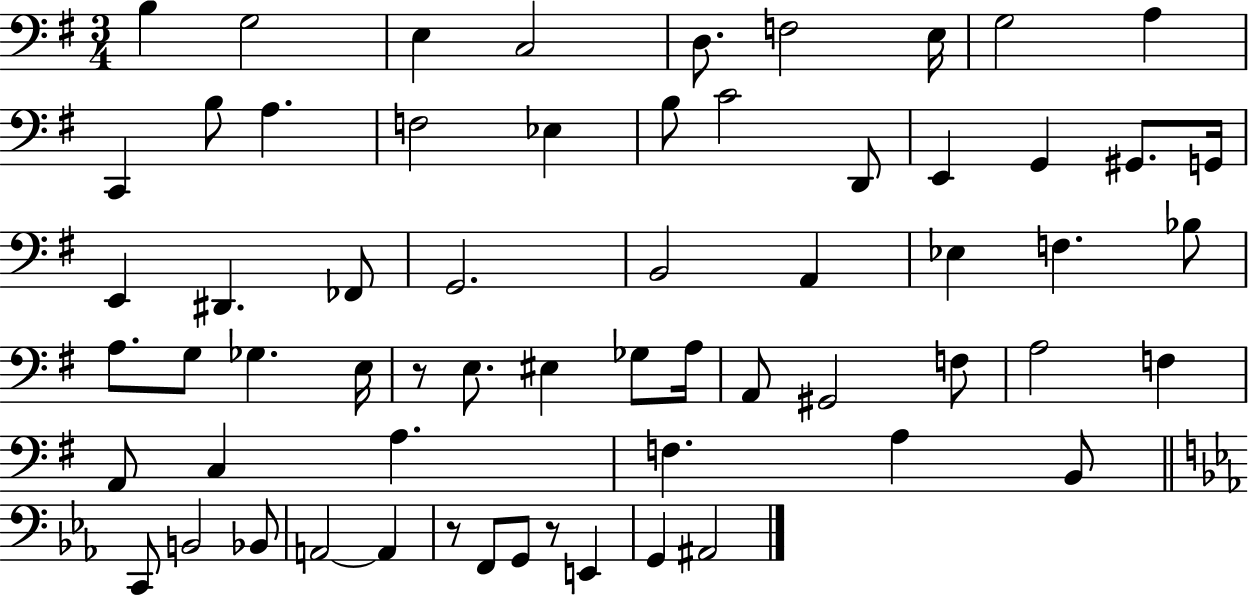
B3/q G3/h E3/q C3/h D3/e. F3/h E3/s G3/h A3/q C2/q B3/e A3/q. F3/h Eb3/q B3/e C4/h D2/e E2/q G2/q G#2/e. G2/s E2/q D#2/q. Fb2/e G2/h. B2/h A2/q Eb3/q F3/q. Bb3/e A3/e. G3/e Gb3/q. E3/s R/e E3/e. E#3/q Gb3/e A3/s A2/e G#2/h F3/e A3/h F3/q A2/e C3/q A3/q. F3/q. A3/q B2/e C2/e B2/h Bb2/e A2/h A2/q R/e F2/e G2/e R/e E2/q G2/q A#2/h